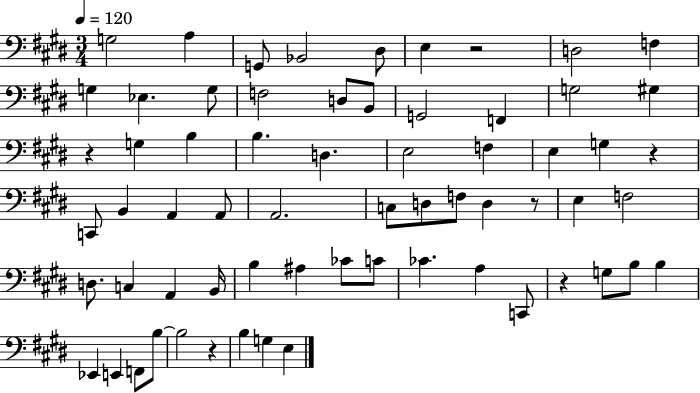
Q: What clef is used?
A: bass